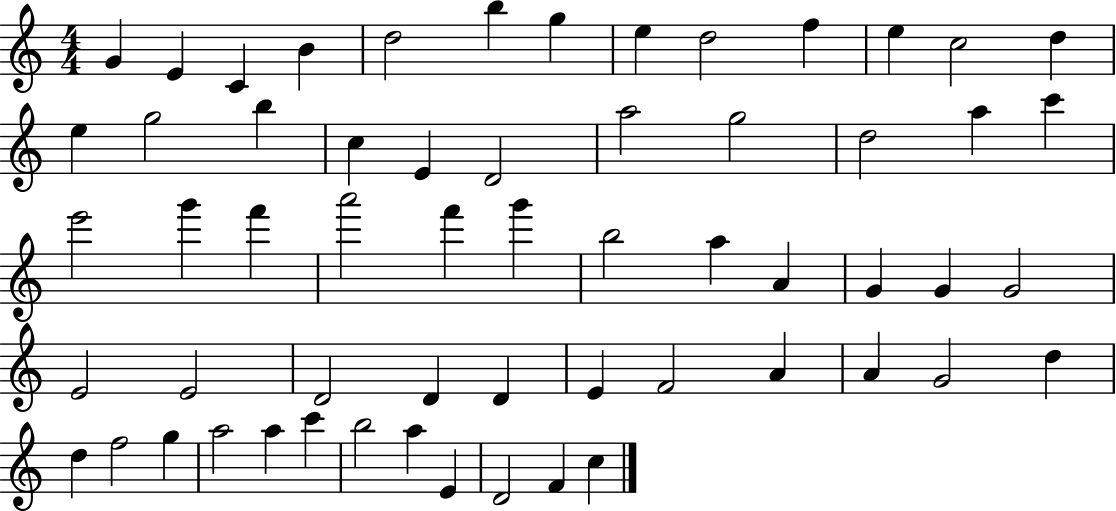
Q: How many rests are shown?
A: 0